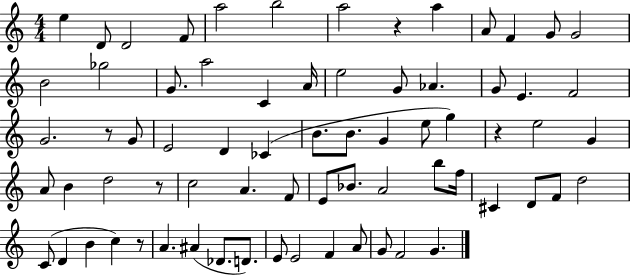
E5/q D4/e D4/h F4/e A5/h B5/h A5/h R/q A5/q A4/e F4/q G4/e G4/h B4/h Gb5/h G4/e. A5/h C4/q A4/s E5/h G4/e Ab4/q. G4/e E4/q. F4/h G4/h. R/e G4/e E4/h D4/q Cb4/q B4/e. B4/e. G4/q E5/e G5/q R/q E5/h G4/q A4/e B4/q D5/h R/e C5/h A4/q. F4/e E4/e Bb4/e. A4/h B5/e F5/s C#4/q D4/e F4/e D5/h C4/e D4/q B4/q C5/q R/e A4/q. A#4/q Db4/e. D4/e. E4/e E4/h F4/q A4/e G4/e F4/h G4/q.